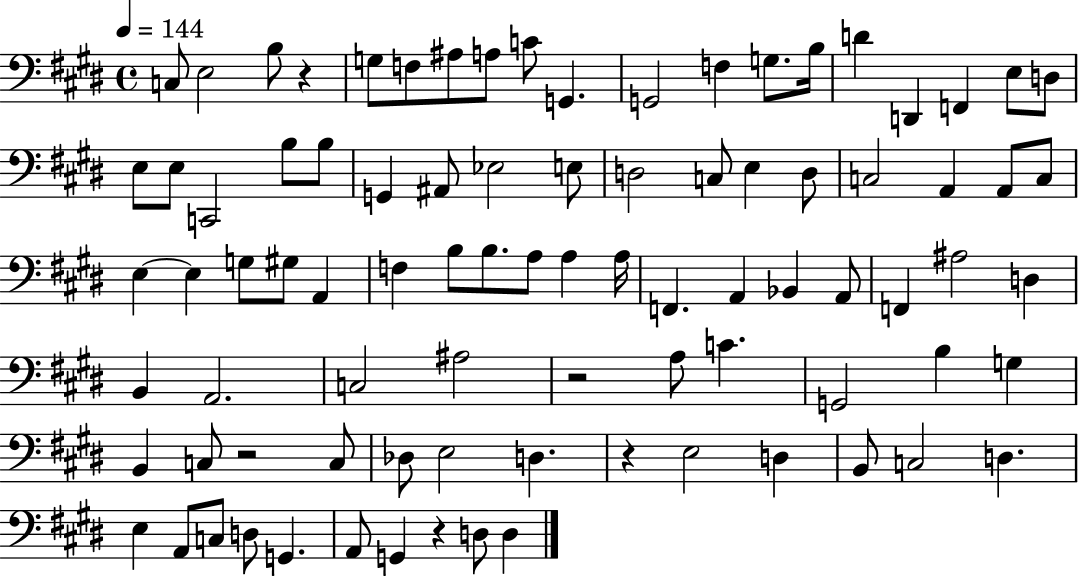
{
  \clef bass
  \time 4/4
  \defaultTimeSignature
  \key e \major
  \tempo 4 = 144
  c8 e2 b8 r4 | g8 f8 ais8 a8 c'8 g,4. | g,2 f4 g8. b16 | d'4 d,4 f,4 e8 d8 | \break e8 e8 c,2 b8 b8 | g,4 ais,8 ees2 e8 | d2 c8 e4 d8 | c2 a,4 a,8 c8 | \break e4~ e4 g8 gis8 a,4 | f4 b8 b8. a8 a4 a16 | f,4. a,4 bes,4 a,8 | f,4 ais2 d4 | \break b,4 a,2. | c2 ais2 | r2 a8 c'4. | g,2 b4 g4 | \break b,4 c8 r2 c8 | des8 e2 d4. | r4 e2 d4 | b,8 c2 d4. | \break e4 a,8 c8 d8 g,4. | a,8 g,4 r4 d8 d4 | \bar "|."
}